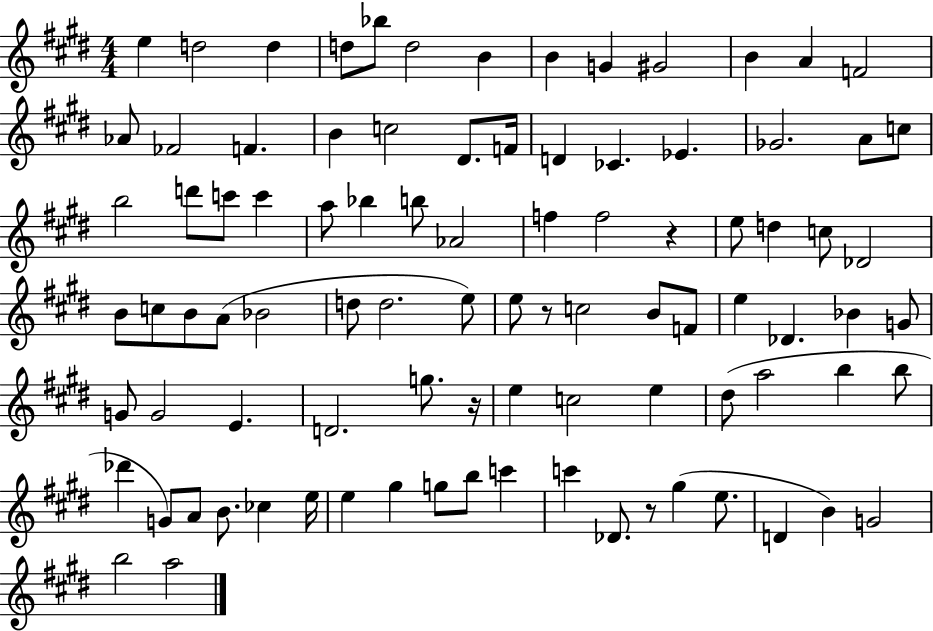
E5/q D5/h D5/q D5/e Bb5/e D5/h B4/q B4/q G4/q G#4/h B4/q A4/q F4/h Ab4/e Fb4/h F4/q. B4/q C5/h D#4/e. F4/s D4/q Cb4/q. Eb4/q. Gb4/h. A4/e C5/e B5/h D6/e C6/e C6/q A5/e Bb5/q B5/e Ab4/h F5/q F5/h R/q E5/e D5/q C5/e Db4/h B4/e C5/e B4/e A4/e Bb4/h D5/e D5/h. E5/e E5/e R/e C5/h B4/e F4/e E5/q Db4/q. Bb4/q G4/e G4/e G4/h E4/q. D4/h. G5/e. R/s E5/q C5/h E5/q D#5/e A5/h B5/q B5/e Db6/q G4/e A4/e B4/e. Cb5/q E5/s E5/q G#5/q G5/e B5/e C6/q C6/q Db4/e. R/e G#5/q E5/e. D4/q B4/q G4/h B5/h A5/h